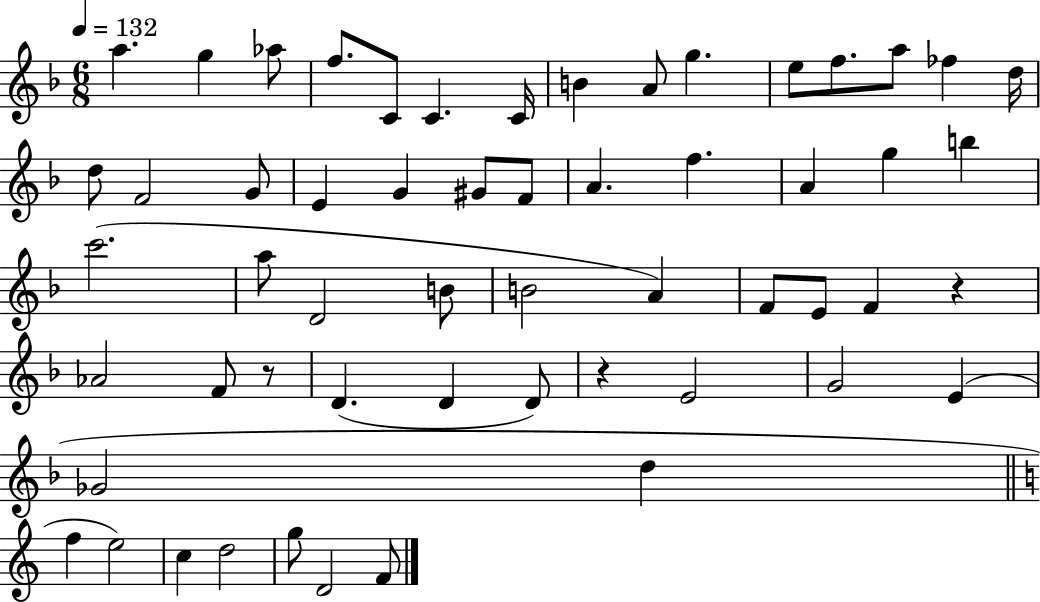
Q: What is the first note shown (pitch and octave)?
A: A5